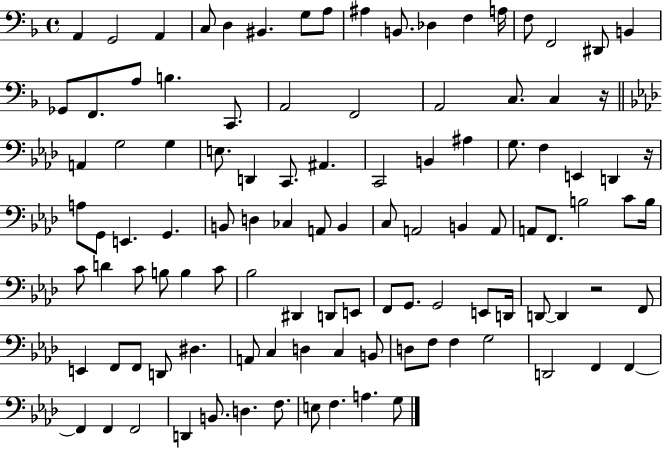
A2/q G2/h A2/q C3/e D3/q B#2/q. G3/e A3/e A#3/q B2/e. Db3/q F3/q A3/s F3/e F2/h D#2/e B2/q Gb2/e F2/e. A3/e B3/q. C2/e. A2/h F2/h A2/h C3/e. C3/q R/s A2/q G3/h G3/q E3/e. D2/q C2/e. A#2/q. C2/h B2/q A#3/q G3/e. F3/q E2/q D2/q R/s A3/e G2/e E2/q. G2/q. B2/e D3/q Cb3/q A2/e B2/q C3/e A2/h B2/q A2/e A2/e F2/e. B3/h C4/e B3/s C4/e D4/q C4/e B3/e B3/q C4/e Bb3/h D#2/q D2/e E2/e F2/e G2/e. G2/h E2/e D2/s D2/e D2/q R/h F2/e E2/q F2/e F2/e D2/e D#3/q. A2/e C3/q D3/q C3/q B2/e D3/e F3/e F3/q G3/h D2/h F2/q F2/q F2/q F2/q F2/h D2/q B2/e. D3/q. F3/e. E3/e F3/q. A3/q. G3/e